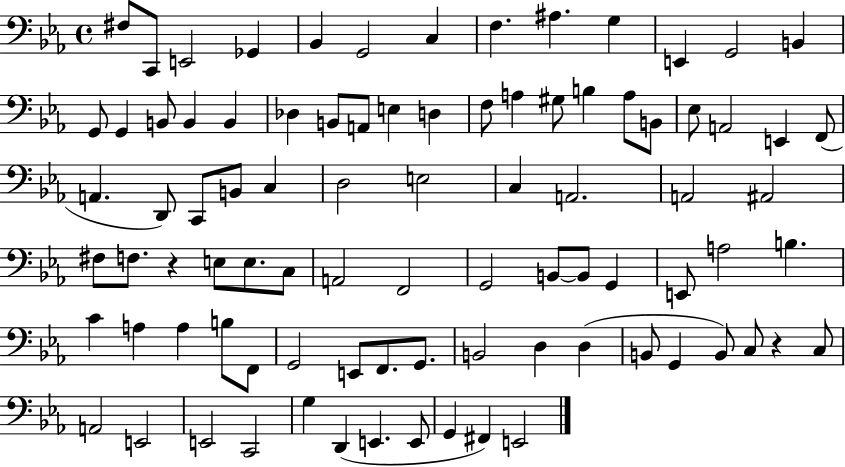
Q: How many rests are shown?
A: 2